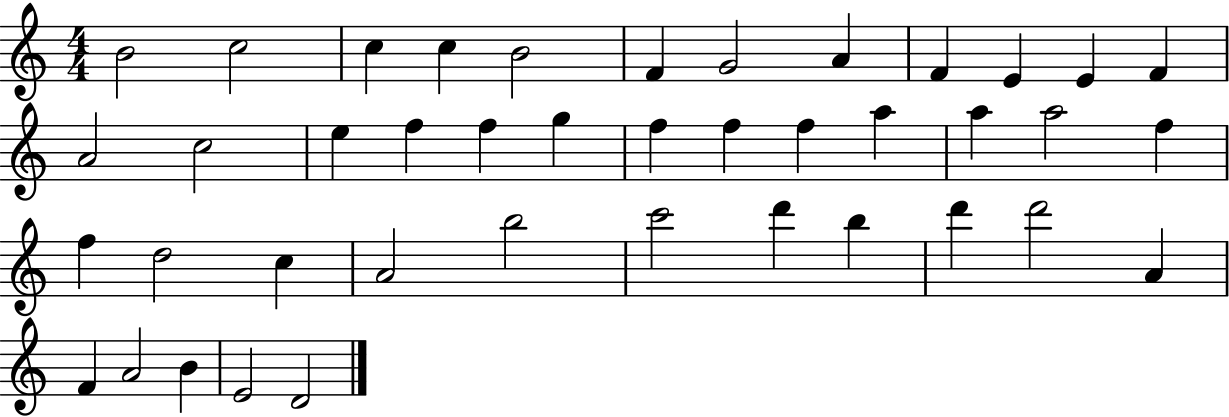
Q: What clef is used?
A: treble